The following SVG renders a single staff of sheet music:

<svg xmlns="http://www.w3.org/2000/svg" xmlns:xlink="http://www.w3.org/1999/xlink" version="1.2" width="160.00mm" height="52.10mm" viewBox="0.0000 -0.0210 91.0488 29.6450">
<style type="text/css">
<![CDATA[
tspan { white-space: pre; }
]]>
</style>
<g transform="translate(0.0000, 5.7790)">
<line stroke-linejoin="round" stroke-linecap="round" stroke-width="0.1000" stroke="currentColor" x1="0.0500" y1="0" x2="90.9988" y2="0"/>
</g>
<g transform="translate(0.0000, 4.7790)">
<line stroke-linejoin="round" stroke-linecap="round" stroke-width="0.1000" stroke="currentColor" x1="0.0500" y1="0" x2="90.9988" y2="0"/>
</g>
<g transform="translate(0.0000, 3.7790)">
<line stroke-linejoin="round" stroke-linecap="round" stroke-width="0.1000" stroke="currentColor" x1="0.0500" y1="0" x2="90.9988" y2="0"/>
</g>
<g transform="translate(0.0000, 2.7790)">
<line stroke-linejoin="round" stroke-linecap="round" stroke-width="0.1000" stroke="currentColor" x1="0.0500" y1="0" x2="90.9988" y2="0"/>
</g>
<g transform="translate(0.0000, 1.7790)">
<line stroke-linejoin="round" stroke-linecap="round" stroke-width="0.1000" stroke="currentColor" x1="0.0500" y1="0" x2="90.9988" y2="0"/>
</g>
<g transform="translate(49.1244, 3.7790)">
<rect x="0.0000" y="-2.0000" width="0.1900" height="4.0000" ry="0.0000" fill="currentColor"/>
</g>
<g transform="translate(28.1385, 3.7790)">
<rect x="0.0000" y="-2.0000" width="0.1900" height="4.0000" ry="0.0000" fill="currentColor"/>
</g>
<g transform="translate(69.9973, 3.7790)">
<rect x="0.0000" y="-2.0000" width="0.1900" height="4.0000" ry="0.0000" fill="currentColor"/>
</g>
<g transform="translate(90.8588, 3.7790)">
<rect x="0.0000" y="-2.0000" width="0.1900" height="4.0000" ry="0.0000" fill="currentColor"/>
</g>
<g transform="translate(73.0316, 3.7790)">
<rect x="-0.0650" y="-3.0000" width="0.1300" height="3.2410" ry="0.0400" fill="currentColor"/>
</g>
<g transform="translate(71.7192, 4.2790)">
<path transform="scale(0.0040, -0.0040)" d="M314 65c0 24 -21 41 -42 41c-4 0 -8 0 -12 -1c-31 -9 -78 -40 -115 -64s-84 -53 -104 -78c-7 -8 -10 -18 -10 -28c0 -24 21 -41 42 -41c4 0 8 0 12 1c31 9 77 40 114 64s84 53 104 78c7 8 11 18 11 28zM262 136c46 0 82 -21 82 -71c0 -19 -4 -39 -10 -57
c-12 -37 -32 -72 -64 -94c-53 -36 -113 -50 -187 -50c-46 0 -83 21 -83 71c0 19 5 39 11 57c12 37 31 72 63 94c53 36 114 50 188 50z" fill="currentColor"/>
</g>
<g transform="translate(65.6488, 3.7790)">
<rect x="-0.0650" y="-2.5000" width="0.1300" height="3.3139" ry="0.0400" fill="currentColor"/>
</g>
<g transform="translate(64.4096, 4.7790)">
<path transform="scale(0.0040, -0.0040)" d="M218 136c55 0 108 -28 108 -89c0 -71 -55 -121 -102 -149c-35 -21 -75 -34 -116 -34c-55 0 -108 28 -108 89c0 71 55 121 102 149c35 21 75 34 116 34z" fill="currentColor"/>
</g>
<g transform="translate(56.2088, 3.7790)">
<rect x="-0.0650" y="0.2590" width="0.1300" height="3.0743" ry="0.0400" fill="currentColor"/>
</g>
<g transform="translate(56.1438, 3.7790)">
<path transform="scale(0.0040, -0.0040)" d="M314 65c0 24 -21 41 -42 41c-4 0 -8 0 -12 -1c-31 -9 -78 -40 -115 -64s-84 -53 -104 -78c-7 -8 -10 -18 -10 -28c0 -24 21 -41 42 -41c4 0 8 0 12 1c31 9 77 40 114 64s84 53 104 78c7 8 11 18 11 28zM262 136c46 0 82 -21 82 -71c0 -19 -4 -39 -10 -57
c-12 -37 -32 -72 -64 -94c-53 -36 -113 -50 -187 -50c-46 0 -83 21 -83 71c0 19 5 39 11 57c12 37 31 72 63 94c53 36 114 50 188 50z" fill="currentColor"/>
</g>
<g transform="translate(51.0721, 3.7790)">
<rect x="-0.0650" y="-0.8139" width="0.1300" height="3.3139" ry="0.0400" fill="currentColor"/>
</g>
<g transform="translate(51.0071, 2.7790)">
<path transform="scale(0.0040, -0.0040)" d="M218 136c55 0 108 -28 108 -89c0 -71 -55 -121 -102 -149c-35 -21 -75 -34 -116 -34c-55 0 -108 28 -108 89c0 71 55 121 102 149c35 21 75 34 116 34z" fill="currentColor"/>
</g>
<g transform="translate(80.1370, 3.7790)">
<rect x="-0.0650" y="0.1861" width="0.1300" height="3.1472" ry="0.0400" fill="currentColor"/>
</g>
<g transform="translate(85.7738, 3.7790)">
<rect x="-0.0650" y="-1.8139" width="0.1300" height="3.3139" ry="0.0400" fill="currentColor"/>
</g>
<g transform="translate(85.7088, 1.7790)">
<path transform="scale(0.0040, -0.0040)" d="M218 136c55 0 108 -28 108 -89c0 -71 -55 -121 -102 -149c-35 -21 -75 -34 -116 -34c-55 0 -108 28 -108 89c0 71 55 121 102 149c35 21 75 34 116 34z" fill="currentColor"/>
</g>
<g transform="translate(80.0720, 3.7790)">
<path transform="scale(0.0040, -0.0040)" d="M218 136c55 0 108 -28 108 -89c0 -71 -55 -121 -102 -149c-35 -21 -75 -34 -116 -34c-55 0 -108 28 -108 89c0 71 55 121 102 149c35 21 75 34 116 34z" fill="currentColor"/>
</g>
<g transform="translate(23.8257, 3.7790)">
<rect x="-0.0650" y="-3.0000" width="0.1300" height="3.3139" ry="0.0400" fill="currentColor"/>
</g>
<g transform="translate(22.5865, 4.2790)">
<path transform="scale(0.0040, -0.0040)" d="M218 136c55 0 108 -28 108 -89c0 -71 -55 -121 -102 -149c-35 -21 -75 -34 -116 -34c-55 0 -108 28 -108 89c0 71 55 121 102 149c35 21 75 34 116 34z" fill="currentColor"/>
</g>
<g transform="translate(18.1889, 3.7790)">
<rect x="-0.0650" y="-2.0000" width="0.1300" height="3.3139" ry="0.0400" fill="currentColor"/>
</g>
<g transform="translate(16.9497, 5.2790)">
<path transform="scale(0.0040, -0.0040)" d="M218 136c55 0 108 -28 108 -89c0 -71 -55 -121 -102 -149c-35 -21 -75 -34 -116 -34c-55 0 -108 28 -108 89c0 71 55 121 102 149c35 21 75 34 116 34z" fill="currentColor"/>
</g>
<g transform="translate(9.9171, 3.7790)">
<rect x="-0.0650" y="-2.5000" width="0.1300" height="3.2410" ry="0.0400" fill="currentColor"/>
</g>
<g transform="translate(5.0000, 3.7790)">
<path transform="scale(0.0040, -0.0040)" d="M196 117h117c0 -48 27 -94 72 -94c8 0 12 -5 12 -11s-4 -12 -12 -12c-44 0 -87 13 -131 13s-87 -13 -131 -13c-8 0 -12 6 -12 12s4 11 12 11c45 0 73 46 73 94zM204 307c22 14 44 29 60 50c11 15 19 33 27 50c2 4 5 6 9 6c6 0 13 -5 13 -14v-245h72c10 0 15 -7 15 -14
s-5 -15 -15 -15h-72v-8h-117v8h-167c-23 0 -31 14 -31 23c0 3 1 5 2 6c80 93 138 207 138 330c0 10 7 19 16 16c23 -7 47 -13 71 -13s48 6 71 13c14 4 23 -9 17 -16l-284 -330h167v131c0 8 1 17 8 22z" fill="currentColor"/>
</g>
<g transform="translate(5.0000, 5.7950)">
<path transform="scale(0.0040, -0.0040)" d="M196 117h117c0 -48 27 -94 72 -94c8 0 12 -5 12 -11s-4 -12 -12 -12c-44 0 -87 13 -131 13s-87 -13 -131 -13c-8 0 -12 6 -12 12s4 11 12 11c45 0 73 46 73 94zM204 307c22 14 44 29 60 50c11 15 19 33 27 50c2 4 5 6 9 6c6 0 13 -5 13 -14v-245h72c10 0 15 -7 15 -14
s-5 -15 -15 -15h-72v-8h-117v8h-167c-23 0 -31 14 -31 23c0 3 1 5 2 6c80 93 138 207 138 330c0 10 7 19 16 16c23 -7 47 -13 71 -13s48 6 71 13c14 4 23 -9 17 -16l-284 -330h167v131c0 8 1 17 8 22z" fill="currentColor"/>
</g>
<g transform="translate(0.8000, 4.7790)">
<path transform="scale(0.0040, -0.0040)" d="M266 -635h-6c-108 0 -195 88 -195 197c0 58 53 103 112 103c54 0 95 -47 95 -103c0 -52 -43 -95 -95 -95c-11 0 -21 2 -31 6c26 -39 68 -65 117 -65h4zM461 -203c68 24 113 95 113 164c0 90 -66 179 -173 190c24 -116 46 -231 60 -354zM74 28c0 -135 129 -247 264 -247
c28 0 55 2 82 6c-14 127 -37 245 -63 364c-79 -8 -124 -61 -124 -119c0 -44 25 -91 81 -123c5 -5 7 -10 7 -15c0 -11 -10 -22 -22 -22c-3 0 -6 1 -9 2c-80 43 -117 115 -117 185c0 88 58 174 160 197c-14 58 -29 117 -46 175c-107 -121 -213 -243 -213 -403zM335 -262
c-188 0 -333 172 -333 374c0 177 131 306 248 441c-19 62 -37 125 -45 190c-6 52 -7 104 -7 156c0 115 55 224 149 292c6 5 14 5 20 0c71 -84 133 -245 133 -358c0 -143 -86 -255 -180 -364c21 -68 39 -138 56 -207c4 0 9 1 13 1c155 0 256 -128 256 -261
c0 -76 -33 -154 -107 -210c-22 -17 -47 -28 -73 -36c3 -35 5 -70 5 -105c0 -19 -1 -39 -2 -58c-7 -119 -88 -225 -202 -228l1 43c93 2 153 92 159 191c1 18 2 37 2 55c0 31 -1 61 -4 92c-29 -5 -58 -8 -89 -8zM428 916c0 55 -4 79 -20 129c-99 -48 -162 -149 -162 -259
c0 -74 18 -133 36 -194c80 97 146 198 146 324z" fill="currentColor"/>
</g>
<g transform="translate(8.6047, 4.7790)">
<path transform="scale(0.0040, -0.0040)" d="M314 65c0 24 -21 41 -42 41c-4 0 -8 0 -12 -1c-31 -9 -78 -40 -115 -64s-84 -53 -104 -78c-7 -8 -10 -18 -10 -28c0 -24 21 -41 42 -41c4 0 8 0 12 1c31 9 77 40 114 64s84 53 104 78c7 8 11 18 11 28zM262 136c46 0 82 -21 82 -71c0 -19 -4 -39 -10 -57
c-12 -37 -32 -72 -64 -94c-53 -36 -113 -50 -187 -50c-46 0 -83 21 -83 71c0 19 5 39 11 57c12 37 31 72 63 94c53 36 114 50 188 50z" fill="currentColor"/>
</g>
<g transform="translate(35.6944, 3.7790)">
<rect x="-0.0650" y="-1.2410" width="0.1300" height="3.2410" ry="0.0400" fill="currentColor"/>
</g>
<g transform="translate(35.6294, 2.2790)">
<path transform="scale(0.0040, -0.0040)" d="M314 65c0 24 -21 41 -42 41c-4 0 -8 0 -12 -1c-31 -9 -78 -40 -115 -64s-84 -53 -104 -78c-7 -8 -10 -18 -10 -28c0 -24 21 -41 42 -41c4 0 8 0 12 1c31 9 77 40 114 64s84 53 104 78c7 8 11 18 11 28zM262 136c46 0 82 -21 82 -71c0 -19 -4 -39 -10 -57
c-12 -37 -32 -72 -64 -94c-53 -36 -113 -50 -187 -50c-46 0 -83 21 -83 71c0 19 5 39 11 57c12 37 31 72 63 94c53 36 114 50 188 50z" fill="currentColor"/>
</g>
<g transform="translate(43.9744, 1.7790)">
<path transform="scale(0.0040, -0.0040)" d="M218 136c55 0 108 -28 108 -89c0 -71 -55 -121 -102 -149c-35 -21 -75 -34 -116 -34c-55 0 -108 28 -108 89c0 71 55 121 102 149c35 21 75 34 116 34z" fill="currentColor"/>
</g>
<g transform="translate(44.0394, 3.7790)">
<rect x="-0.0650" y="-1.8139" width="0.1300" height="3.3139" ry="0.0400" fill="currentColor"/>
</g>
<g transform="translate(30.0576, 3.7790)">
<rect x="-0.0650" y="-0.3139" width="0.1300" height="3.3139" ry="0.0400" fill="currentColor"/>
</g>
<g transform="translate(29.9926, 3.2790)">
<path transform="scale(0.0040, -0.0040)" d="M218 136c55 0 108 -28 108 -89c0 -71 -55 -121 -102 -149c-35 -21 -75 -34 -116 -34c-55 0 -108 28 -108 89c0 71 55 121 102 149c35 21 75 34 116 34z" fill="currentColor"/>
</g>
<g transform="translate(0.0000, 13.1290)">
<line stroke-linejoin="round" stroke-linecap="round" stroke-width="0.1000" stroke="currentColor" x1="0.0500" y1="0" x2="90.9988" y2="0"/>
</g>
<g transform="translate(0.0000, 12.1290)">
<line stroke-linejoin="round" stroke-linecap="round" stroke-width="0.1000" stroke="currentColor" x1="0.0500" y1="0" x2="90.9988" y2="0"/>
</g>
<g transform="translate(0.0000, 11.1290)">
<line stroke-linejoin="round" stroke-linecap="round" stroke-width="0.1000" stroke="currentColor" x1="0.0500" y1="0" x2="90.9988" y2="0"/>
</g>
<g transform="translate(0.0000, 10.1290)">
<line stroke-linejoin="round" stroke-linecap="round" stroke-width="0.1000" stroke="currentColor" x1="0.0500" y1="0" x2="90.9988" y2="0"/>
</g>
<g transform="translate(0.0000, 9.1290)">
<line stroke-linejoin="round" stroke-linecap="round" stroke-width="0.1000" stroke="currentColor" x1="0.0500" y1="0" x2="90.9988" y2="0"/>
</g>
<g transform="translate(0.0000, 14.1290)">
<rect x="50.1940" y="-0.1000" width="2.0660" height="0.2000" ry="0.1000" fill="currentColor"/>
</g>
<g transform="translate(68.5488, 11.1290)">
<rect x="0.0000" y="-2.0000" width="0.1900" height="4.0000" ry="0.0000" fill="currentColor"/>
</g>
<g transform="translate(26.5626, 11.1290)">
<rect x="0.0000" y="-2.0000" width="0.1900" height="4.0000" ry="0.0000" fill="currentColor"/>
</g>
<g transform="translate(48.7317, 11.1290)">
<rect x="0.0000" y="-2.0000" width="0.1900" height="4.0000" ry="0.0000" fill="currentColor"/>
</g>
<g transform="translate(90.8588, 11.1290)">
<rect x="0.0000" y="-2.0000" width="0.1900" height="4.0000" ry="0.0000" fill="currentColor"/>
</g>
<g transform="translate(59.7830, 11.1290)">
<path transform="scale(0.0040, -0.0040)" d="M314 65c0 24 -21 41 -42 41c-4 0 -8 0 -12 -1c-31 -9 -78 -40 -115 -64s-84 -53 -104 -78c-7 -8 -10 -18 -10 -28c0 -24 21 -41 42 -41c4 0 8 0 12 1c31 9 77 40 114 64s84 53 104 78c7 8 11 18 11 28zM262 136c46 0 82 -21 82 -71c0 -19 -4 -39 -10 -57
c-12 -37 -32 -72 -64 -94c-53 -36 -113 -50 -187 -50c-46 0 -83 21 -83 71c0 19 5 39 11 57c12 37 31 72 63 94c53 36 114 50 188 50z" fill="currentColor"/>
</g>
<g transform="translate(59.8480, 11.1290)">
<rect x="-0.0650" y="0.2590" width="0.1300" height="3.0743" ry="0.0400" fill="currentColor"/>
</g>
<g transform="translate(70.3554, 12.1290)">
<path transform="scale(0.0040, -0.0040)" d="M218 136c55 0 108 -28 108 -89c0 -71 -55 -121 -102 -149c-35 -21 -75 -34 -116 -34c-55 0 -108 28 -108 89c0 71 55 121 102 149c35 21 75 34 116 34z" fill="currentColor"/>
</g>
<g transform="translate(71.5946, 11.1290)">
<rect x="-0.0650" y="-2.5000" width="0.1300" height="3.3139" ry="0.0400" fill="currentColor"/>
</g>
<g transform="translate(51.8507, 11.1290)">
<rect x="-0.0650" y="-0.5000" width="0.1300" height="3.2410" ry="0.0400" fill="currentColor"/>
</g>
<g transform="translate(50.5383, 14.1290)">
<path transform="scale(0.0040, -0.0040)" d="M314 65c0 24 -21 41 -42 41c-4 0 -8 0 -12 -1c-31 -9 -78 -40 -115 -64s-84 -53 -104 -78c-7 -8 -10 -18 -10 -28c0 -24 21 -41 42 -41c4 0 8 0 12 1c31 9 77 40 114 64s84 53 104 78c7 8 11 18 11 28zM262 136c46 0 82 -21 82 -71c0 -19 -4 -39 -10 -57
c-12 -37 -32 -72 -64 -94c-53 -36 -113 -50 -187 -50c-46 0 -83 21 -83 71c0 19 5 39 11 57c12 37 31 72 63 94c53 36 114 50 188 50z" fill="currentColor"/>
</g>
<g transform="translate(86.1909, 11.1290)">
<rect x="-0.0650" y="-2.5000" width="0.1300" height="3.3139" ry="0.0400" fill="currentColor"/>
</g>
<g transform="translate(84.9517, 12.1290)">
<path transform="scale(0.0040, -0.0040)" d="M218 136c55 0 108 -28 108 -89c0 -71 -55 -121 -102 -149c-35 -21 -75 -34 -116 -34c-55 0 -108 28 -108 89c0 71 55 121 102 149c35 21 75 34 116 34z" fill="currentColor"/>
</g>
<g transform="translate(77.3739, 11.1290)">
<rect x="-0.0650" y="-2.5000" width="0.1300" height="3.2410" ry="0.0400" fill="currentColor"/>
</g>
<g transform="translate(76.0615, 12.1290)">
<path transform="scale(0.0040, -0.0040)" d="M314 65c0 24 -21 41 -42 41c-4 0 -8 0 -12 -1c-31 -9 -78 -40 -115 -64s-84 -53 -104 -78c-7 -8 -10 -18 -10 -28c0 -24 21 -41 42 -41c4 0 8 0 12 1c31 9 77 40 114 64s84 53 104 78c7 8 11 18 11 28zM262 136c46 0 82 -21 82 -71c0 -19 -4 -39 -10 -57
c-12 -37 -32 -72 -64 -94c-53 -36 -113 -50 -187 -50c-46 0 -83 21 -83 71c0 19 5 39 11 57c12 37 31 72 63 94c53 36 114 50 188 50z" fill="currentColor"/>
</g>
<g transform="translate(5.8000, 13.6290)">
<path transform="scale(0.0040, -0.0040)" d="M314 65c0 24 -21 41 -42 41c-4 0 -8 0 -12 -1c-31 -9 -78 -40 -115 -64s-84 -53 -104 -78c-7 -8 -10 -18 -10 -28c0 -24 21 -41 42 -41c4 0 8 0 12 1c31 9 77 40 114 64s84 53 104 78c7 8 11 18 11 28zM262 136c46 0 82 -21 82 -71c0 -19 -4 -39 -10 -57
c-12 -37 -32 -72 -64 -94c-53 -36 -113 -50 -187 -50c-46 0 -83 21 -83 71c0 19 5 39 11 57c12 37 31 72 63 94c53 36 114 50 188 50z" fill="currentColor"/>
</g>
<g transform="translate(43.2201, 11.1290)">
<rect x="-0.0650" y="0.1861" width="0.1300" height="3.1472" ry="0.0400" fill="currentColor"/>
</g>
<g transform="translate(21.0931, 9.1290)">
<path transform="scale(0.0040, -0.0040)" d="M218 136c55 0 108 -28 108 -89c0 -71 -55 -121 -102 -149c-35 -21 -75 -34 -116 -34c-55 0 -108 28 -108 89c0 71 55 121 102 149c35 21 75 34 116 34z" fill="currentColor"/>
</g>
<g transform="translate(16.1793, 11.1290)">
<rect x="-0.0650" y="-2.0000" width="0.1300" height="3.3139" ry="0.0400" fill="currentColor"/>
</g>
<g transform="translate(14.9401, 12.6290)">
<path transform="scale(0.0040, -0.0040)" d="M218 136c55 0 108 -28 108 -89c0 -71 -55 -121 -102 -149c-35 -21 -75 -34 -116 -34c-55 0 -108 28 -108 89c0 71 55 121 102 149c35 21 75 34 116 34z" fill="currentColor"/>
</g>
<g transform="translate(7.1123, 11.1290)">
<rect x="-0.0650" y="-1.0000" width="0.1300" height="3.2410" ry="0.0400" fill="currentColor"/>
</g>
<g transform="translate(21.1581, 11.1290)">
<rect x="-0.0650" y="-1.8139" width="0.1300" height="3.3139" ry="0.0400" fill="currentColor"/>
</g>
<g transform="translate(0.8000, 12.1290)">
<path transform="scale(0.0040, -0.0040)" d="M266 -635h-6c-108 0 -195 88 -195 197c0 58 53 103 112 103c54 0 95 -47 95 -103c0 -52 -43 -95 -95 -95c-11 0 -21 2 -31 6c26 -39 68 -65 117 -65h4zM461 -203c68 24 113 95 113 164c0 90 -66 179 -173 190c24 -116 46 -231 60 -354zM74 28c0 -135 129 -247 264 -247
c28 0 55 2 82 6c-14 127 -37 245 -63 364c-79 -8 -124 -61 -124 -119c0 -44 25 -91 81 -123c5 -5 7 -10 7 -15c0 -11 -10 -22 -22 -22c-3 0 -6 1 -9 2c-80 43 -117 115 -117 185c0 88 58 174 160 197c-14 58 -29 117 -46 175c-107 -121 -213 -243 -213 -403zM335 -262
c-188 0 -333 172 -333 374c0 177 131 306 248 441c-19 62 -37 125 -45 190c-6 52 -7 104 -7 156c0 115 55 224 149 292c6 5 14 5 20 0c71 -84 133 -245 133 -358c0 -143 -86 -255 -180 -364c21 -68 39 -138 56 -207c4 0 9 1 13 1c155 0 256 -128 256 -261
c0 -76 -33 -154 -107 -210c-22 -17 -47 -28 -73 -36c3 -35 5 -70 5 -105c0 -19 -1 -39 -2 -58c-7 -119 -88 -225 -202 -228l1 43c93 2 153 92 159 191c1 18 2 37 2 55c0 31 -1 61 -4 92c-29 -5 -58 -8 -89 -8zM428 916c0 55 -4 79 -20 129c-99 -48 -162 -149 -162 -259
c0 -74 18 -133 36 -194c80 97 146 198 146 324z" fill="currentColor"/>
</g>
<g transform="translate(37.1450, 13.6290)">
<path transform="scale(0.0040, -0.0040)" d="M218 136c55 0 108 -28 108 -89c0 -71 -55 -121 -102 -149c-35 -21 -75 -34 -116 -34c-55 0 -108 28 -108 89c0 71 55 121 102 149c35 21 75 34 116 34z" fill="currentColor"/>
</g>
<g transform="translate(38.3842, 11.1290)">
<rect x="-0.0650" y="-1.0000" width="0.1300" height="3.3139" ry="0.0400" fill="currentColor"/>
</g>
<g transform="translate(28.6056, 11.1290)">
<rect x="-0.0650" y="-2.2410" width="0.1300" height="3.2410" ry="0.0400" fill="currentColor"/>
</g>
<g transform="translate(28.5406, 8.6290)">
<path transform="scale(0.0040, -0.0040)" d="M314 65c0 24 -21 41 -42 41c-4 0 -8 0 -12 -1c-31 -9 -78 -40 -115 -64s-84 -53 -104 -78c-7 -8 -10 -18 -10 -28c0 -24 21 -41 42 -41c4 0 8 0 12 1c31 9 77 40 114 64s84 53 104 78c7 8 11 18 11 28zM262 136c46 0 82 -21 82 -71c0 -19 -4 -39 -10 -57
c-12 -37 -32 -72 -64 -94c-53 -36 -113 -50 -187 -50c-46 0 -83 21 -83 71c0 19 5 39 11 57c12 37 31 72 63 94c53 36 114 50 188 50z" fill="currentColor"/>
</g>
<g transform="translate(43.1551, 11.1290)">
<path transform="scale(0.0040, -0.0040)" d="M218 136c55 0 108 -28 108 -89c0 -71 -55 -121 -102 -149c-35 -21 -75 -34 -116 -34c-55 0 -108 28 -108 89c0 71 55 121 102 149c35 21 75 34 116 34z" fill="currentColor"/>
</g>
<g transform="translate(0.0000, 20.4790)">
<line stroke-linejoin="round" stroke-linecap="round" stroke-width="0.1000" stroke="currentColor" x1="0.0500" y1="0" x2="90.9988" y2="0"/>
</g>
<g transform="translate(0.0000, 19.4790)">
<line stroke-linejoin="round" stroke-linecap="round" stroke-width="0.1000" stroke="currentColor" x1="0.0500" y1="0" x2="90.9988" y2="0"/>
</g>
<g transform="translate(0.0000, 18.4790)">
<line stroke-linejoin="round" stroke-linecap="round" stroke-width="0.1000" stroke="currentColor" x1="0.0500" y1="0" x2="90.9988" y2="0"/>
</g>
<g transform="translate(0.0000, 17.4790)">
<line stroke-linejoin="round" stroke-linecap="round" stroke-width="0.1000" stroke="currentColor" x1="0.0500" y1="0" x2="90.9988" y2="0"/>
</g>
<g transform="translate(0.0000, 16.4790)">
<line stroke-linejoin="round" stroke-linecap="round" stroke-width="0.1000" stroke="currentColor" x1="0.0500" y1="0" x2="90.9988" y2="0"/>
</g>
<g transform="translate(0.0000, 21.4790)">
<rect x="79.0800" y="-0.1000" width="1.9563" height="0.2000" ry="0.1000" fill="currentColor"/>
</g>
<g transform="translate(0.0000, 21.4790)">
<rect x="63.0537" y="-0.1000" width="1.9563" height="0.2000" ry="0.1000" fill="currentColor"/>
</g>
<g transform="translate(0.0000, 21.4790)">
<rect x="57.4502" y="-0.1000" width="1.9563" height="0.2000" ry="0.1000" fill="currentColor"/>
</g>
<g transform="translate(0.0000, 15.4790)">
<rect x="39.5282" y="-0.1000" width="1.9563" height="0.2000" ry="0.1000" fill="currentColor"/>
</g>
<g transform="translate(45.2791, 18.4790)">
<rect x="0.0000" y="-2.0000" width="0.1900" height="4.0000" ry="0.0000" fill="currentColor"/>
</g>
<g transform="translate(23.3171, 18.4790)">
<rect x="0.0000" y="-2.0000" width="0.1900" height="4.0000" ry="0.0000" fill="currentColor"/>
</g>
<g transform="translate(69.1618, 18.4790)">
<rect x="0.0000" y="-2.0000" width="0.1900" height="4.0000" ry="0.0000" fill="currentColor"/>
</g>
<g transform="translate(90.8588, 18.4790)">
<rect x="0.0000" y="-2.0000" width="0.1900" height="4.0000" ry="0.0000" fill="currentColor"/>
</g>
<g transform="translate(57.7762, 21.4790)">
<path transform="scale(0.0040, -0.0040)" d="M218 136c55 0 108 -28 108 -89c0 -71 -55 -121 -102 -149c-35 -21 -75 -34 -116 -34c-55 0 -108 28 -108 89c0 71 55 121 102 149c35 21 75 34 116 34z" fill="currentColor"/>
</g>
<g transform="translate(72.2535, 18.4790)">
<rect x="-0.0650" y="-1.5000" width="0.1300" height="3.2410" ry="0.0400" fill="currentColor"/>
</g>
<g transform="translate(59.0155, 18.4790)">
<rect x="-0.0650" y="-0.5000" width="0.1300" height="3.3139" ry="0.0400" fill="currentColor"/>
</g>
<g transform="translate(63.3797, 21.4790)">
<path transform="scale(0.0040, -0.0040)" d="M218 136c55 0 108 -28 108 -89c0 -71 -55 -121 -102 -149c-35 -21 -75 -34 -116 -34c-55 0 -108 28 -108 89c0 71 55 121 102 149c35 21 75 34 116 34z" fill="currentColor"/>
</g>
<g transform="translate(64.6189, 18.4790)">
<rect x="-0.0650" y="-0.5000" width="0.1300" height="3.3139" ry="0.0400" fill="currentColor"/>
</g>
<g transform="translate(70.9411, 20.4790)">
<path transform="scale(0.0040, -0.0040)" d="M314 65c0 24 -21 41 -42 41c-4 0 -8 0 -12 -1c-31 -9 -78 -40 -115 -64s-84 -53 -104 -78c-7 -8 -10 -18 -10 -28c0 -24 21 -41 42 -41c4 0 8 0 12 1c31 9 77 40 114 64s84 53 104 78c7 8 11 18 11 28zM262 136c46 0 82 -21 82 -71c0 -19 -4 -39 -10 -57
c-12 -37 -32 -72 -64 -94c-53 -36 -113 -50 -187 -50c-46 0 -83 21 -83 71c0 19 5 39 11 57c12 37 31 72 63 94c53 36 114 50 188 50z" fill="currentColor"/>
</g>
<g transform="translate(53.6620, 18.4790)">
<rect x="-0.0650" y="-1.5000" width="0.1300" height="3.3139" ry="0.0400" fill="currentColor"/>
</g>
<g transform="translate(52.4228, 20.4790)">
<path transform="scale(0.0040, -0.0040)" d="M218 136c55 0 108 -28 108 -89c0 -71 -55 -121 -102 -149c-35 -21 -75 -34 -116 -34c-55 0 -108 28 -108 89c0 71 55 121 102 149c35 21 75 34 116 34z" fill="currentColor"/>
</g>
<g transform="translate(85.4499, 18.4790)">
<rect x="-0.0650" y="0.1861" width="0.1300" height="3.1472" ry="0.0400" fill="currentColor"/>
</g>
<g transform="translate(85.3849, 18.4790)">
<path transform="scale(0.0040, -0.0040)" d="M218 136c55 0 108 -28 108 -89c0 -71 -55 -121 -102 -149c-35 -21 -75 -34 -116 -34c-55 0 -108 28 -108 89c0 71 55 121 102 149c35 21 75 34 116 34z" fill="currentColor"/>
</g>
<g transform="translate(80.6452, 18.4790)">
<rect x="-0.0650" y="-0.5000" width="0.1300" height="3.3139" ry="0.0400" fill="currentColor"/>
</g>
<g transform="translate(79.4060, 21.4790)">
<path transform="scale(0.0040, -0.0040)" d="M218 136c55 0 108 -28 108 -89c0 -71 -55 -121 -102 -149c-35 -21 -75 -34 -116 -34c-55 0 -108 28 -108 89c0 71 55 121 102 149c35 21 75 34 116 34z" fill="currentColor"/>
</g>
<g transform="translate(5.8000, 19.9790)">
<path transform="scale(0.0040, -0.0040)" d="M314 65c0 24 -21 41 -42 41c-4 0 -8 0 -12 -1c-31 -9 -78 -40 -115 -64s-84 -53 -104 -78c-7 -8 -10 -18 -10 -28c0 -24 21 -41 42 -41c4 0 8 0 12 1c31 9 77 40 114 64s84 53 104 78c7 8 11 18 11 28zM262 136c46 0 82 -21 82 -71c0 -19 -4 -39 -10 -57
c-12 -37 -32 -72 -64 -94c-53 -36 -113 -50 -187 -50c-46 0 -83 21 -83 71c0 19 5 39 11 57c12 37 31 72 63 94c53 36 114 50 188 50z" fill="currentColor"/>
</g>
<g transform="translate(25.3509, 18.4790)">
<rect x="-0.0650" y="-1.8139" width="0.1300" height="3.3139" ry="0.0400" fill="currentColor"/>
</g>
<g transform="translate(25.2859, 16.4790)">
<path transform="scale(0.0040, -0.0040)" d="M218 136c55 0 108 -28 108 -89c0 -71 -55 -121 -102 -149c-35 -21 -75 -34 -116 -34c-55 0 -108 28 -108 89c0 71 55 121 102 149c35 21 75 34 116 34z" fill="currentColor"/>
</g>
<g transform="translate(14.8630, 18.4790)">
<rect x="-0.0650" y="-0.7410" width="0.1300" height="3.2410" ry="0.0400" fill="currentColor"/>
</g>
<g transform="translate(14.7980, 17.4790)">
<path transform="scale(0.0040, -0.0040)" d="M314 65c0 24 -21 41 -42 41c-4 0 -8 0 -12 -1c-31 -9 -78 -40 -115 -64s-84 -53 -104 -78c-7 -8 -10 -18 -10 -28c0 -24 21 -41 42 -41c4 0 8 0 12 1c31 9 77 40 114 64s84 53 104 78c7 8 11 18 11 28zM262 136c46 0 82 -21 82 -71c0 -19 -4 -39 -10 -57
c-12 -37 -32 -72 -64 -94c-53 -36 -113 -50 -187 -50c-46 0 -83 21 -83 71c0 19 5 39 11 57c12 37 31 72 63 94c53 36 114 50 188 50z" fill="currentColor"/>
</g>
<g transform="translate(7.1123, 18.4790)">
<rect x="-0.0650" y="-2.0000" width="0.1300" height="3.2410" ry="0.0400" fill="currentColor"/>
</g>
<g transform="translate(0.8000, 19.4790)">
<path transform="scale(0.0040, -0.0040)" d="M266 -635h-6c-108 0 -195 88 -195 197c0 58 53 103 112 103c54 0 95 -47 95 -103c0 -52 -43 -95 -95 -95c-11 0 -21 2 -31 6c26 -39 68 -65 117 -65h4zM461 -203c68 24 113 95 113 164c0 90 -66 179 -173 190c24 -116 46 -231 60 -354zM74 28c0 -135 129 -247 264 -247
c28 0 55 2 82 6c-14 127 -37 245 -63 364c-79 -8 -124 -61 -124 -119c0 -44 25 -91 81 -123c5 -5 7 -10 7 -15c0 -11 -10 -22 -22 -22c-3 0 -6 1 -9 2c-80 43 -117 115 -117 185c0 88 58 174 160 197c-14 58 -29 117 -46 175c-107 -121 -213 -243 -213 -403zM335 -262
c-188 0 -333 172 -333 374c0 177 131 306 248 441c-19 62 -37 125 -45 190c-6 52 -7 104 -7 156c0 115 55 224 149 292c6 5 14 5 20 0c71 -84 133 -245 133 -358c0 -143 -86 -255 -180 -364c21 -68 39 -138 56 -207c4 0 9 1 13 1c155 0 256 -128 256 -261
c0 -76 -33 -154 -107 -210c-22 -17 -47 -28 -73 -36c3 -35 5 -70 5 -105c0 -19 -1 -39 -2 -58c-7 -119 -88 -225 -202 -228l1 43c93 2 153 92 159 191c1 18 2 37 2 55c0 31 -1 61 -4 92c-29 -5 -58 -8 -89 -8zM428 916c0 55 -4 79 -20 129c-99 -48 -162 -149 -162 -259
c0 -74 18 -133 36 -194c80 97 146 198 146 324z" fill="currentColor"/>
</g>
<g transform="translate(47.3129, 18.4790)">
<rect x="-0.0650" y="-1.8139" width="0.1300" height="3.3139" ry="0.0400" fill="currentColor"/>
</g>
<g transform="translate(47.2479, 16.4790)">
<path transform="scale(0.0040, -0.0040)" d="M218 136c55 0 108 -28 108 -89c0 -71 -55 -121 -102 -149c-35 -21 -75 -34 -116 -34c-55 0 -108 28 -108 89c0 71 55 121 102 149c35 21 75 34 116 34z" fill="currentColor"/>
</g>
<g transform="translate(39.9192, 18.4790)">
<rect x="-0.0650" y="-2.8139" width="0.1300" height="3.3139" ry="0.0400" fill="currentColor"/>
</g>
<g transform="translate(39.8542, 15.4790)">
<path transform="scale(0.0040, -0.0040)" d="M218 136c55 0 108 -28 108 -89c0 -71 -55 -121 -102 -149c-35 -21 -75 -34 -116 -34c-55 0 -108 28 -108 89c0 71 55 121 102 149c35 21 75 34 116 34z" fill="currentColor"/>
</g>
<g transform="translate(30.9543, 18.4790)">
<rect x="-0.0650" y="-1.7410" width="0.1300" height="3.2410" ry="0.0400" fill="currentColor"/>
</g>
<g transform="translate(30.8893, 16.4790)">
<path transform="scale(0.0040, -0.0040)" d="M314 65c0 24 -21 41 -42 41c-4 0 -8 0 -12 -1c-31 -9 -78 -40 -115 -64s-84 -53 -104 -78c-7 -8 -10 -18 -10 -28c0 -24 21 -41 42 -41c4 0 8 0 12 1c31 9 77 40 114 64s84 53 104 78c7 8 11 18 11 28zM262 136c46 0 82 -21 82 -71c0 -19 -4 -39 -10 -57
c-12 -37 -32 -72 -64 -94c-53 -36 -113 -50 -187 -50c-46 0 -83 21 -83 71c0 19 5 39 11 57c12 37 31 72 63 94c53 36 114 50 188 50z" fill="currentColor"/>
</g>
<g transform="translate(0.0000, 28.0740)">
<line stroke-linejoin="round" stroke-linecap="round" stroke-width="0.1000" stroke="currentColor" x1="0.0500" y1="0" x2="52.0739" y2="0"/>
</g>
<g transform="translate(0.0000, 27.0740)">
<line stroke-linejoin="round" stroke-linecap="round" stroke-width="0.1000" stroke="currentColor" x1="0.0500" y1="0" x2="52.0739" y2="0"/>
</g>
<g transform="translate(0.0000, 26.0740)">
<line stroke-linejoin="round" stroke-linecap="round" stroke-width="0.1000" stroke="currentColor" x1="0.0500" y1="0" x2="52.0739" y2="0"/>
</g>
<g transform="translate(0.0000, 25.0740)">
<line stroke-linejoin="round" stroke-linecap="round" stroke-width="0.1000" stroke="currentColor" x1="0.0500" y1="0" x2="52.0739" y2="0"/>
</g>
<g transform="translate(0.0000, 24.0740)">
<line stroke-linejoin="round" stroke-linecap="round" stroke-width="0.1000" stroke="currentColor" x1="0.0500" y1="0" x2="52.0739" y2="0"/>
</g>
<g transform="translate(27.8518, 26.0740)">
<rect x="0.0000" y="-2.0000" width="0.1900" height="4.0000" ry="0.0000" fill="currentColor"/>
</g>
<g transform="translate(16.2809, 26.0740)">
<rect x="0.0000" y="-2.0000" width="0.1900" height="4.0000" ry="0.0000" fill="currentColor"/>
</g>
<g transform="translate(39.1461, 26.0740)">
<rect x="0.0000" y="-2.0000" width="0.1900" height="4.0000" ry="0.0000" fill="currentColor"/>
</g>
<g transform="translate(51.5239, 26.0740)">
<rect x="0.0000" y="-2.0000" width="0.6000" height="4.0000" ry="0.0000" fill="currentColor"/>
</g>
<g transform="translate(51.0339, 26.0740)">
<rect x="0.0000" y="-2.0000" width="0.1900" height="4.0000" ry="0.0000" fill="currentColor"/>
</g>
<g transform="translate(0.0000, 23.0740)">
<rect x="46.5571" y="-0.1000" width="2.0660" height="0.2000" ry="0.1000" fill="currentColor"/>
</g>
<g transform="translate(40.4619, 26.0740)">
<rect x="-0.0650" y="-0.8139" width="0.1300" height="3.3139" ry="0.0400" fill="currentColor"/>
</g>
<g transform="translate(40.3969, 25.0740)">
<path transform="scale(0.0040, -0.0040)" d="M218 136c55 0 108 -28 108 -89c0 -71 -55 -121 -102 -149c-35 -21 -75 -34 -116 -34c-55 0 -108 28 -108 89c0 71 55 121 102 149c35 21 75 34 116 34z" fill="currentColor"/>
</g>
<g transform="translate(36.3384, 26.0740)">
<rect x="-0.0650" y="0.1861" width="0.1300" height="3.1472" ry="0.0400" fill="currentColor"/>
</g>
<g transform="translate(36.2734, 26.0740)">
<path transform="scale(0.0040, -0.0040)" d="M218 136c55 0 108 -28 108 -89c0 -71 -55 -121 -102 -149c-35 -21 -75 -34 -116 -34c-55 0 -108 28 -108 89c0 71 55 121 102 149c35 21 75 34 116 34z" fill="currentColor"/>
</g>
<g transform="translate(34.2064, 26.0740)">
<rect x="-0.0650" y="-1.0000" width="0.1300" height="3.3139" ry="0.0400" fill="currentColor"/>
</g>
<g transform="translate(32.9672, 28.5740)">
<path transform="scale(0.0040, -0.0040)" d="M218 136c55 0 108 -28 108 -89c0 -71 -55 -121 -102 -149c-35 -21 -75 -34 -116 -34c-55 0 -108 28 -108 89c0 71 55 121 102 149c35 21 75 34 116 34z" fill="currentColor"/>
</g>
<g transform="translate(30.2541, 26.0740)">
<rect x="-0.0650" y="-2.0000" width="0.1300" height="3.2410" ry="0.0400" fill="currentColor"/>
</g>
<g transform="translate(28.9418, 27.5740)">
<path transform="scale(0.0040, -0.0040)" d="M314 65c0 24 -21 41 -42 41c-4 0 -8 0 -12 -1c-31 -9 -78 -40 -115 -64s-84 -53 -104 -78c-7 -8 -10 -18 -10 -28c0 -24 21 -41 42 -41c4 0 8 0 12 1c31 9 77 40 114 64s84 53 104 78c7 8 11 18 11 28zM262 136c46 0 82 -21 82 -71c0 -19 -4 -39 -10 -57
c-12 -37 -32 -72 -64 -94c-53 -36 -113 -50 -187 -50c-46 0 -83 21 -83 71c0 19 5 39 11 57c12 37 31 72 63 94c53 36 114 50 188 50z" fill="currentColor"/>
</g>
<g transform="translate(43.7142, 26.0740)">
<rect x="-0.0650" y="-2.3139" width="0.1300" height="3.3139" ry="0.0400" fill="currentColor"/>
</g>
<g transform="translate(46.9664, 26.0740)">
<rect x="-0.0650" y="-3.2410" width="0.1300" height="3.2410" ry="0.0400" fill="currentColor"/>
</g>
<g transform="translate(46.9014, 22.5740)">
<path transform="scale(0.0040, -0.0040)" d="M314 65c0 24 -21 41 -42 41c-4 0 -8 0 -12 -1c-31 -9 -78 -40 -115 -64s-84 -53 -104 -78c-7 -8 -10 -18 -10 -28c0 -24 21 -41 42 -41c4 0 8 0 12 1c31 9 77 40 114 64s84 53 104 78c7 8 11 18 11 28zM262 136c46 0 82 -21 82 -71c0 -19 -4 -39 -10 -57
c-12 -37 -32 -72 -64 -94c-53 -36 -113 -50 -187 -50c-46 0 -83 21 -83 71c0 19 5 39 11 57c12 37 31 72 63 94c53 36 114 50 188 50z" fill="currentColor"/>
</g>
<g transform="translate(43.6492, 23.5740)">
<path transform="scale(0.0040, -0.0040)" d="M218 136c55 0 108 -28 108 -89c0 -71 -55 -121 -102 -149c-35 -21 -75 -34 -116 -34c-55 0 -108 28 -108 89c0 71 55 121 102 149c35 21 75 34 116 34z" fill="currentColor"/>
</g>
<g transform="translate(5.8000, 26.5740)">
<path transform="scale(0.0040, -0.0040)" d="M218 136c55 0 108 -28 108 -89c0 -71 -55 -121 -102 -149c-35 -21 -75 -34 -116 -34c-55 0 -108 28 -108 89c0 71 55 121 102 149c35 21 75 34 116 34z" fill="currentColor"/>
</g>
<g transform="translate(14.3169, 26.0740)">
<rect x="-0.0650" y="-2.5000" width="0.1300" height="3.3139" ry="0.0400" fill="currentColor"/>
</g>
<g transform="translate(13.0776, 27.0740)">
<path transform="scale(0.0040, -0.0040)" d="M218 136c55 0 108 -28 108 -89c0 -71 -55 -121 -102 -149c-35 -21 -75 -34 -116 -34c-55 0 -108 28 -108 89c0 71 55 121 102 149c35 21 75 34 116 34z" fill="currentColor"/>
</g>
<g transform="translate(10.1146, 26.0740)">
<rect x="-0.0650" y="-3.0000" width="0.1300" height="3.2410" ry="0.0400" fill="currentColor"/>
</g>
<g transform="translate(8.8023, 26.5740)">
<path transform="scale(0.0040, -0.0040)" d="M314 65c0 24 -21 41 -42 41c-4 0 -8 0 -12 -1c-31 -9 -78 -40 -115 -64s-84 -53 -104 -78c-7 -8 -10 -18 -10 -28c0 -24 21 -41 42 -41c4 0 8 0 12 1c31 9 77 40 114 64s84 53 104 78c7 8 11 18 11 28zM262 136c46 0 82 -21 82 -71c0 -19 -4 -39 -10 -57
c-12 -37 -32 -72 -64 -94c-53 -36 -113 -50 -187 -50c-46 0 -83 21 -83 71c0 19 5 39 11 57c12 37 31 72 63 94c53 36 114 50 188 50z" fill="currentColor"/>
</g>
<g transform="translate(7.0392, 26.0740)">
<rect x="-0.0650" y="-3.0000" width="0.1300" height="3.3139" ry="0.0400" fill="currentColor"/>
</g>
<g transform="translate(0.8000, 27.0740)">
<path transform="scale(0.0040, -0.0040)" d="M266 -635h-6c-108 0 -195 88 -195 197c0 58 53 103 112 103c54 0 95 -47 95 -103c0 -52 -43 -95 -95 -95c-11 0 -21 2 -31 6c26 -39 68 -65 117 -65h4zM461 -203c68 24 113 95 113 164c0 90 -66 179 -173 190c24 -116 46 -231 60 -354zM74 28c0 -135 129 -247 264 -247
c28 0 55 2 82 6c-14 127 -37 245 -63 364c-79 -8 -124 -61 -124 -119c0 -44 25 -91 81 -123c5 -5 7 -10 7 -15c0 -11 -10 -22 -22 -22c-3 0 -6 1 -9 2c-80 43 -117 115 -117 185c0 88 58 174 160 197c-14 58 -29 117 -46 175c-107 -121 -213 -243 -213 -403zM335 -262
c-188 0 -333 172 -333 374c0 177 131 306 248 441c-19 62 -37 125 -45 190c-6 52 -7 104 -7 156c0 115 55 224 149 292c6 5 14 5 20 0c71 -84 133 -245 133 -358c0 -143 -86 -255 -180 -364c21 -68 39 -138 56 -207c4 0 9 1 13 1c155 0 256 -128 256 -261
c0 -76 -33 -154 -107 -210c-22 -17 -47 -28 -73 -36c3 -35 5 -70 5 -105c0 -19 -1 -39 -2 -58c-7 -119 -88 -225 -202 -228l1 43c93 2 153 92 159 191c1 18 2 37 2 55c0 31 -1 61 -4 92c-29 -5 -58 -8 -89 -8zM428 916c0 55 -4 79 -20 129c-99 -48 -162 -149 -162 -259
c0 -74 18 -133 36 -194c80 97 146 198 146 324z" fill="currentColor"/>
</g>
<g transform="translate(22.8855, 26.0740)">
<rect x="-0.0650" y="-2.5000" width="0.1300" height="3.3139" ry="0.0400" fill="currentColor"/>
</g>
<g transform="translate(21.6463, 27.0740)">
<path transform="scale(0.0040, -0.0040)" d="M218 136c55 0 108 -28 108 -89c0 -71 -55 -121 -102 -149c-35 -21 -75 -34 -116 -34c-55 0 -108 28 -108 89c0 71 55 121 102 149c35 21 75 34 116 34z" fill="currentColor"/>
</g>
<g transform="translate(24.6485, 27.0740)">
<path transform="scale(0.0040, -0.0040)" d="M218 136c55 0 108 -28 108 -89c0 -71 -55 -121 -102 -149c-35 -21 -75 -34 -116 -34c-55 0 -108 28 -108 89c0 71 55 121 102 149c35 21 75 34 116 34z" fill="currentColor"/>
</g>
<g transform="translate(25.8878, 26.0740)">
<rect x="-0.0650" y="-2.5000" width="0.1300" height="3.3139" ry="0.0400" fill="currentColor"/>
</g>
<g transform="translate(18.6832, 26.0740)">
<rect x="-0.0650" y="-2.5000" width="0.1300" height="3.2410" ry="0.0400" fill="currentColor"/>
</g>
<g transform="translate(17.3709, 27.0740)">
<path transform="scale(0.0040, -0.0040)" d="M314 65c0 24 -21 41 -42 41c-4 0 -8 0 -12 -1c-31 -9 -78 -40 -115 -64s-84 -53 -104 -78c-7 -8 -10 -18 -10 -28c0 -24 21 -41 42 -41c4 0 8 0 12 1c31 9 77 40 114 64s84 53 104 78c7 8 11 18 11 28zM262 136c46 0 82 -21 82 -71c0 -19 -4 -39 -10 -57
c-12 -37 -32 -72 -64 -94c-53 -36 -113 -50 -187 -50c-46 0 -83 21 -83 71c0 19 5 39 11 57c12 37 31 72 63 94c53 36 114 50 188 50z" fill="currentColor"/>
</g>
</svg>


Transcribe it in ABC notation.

X:1
T:
M:4/4
L:1/8
K:C
G4 F2 A2 | c2 e4 f2 | d2 B4 G2 | A4 B2 f2 |
D4 F2 f2 | g4 D2 B2 | C4 B4 | G2 G4 G2 |
F4 d4 | f2 f4 a2 | f2 E2 C2 C2 | E4 C2 B2 |
A2 A4 G2 | G4 G2 G2 | F4 D2 B2 | d2 g2 b4 |]